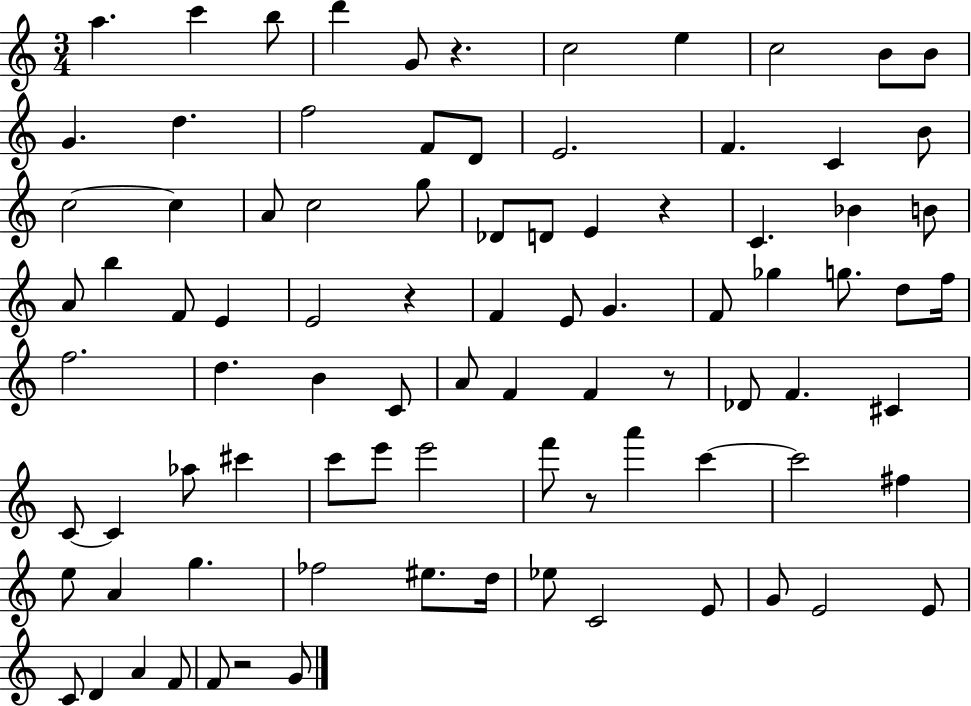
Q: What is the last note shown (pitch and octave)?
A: G4